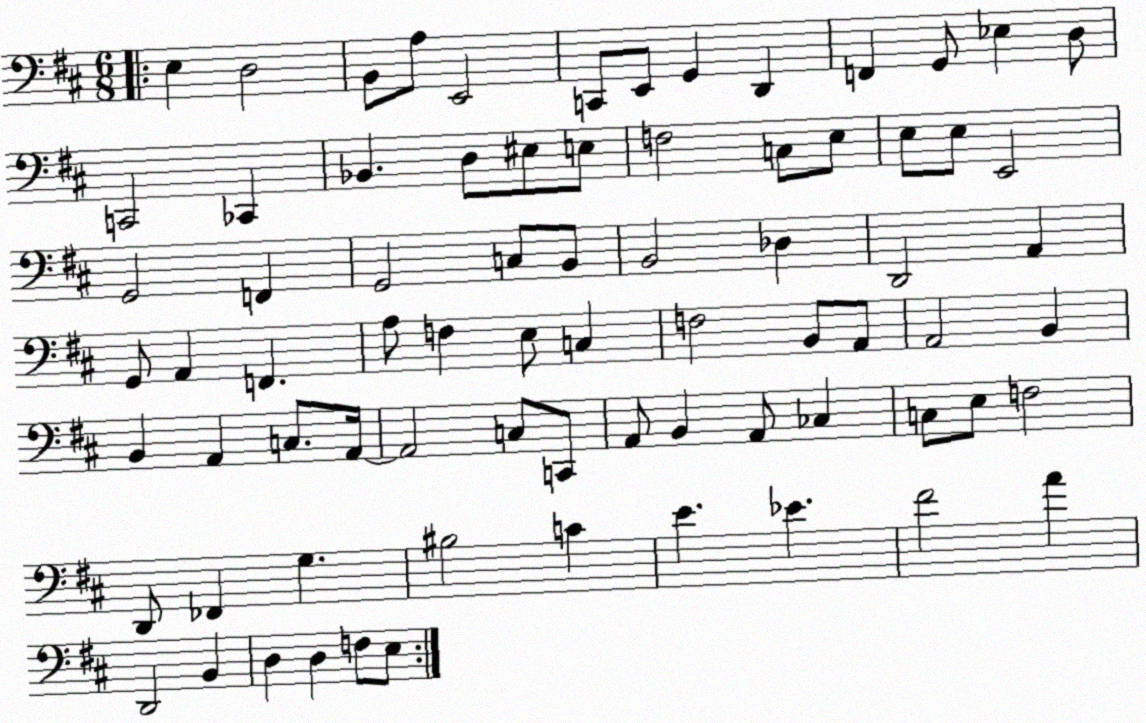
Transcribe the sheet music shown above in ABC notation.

X:1
T:
M:6/8
L:1/8
K:D clef=bass
|: E,2 D,4 | B,, A, E,,4 | =C,, E,, G,,2 D,,2 | =F,,2 G,, _E,2 D, |
=C,,4 _C,,2 | _B,,3 D, ^E, =E, | =F,4 =C, E, | E, E, E,,4 |
G,,4 =F,,2 | G,,4 =C, B,, | B,,4 _D,2 | D,,4 A,,2 |
G,, A,,2 =F,,3 | A, =F,2 E, =C,2 | =F,4 B,, A,, | A,,4 B,,2 |
B,,2 A,,2 =C,3/2 A,,/2- | A,,4 =C, =C,, | A,, B,,2 A,, _C,2 | =C, E, =F,4 |
D,, _F,,2 G,3 | ^B,4 =C2 | E3 _E3 | F4 A2 |
D,,4 B,,2 | D,2 D,2 =F, E, :|